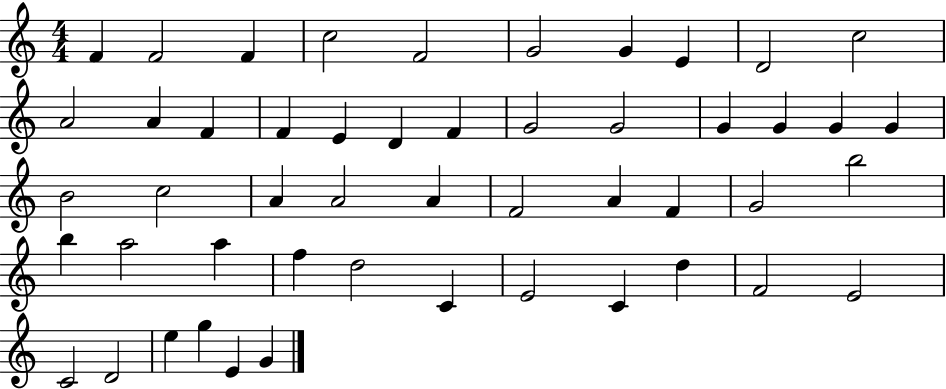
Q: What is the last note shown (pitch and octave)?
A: G4